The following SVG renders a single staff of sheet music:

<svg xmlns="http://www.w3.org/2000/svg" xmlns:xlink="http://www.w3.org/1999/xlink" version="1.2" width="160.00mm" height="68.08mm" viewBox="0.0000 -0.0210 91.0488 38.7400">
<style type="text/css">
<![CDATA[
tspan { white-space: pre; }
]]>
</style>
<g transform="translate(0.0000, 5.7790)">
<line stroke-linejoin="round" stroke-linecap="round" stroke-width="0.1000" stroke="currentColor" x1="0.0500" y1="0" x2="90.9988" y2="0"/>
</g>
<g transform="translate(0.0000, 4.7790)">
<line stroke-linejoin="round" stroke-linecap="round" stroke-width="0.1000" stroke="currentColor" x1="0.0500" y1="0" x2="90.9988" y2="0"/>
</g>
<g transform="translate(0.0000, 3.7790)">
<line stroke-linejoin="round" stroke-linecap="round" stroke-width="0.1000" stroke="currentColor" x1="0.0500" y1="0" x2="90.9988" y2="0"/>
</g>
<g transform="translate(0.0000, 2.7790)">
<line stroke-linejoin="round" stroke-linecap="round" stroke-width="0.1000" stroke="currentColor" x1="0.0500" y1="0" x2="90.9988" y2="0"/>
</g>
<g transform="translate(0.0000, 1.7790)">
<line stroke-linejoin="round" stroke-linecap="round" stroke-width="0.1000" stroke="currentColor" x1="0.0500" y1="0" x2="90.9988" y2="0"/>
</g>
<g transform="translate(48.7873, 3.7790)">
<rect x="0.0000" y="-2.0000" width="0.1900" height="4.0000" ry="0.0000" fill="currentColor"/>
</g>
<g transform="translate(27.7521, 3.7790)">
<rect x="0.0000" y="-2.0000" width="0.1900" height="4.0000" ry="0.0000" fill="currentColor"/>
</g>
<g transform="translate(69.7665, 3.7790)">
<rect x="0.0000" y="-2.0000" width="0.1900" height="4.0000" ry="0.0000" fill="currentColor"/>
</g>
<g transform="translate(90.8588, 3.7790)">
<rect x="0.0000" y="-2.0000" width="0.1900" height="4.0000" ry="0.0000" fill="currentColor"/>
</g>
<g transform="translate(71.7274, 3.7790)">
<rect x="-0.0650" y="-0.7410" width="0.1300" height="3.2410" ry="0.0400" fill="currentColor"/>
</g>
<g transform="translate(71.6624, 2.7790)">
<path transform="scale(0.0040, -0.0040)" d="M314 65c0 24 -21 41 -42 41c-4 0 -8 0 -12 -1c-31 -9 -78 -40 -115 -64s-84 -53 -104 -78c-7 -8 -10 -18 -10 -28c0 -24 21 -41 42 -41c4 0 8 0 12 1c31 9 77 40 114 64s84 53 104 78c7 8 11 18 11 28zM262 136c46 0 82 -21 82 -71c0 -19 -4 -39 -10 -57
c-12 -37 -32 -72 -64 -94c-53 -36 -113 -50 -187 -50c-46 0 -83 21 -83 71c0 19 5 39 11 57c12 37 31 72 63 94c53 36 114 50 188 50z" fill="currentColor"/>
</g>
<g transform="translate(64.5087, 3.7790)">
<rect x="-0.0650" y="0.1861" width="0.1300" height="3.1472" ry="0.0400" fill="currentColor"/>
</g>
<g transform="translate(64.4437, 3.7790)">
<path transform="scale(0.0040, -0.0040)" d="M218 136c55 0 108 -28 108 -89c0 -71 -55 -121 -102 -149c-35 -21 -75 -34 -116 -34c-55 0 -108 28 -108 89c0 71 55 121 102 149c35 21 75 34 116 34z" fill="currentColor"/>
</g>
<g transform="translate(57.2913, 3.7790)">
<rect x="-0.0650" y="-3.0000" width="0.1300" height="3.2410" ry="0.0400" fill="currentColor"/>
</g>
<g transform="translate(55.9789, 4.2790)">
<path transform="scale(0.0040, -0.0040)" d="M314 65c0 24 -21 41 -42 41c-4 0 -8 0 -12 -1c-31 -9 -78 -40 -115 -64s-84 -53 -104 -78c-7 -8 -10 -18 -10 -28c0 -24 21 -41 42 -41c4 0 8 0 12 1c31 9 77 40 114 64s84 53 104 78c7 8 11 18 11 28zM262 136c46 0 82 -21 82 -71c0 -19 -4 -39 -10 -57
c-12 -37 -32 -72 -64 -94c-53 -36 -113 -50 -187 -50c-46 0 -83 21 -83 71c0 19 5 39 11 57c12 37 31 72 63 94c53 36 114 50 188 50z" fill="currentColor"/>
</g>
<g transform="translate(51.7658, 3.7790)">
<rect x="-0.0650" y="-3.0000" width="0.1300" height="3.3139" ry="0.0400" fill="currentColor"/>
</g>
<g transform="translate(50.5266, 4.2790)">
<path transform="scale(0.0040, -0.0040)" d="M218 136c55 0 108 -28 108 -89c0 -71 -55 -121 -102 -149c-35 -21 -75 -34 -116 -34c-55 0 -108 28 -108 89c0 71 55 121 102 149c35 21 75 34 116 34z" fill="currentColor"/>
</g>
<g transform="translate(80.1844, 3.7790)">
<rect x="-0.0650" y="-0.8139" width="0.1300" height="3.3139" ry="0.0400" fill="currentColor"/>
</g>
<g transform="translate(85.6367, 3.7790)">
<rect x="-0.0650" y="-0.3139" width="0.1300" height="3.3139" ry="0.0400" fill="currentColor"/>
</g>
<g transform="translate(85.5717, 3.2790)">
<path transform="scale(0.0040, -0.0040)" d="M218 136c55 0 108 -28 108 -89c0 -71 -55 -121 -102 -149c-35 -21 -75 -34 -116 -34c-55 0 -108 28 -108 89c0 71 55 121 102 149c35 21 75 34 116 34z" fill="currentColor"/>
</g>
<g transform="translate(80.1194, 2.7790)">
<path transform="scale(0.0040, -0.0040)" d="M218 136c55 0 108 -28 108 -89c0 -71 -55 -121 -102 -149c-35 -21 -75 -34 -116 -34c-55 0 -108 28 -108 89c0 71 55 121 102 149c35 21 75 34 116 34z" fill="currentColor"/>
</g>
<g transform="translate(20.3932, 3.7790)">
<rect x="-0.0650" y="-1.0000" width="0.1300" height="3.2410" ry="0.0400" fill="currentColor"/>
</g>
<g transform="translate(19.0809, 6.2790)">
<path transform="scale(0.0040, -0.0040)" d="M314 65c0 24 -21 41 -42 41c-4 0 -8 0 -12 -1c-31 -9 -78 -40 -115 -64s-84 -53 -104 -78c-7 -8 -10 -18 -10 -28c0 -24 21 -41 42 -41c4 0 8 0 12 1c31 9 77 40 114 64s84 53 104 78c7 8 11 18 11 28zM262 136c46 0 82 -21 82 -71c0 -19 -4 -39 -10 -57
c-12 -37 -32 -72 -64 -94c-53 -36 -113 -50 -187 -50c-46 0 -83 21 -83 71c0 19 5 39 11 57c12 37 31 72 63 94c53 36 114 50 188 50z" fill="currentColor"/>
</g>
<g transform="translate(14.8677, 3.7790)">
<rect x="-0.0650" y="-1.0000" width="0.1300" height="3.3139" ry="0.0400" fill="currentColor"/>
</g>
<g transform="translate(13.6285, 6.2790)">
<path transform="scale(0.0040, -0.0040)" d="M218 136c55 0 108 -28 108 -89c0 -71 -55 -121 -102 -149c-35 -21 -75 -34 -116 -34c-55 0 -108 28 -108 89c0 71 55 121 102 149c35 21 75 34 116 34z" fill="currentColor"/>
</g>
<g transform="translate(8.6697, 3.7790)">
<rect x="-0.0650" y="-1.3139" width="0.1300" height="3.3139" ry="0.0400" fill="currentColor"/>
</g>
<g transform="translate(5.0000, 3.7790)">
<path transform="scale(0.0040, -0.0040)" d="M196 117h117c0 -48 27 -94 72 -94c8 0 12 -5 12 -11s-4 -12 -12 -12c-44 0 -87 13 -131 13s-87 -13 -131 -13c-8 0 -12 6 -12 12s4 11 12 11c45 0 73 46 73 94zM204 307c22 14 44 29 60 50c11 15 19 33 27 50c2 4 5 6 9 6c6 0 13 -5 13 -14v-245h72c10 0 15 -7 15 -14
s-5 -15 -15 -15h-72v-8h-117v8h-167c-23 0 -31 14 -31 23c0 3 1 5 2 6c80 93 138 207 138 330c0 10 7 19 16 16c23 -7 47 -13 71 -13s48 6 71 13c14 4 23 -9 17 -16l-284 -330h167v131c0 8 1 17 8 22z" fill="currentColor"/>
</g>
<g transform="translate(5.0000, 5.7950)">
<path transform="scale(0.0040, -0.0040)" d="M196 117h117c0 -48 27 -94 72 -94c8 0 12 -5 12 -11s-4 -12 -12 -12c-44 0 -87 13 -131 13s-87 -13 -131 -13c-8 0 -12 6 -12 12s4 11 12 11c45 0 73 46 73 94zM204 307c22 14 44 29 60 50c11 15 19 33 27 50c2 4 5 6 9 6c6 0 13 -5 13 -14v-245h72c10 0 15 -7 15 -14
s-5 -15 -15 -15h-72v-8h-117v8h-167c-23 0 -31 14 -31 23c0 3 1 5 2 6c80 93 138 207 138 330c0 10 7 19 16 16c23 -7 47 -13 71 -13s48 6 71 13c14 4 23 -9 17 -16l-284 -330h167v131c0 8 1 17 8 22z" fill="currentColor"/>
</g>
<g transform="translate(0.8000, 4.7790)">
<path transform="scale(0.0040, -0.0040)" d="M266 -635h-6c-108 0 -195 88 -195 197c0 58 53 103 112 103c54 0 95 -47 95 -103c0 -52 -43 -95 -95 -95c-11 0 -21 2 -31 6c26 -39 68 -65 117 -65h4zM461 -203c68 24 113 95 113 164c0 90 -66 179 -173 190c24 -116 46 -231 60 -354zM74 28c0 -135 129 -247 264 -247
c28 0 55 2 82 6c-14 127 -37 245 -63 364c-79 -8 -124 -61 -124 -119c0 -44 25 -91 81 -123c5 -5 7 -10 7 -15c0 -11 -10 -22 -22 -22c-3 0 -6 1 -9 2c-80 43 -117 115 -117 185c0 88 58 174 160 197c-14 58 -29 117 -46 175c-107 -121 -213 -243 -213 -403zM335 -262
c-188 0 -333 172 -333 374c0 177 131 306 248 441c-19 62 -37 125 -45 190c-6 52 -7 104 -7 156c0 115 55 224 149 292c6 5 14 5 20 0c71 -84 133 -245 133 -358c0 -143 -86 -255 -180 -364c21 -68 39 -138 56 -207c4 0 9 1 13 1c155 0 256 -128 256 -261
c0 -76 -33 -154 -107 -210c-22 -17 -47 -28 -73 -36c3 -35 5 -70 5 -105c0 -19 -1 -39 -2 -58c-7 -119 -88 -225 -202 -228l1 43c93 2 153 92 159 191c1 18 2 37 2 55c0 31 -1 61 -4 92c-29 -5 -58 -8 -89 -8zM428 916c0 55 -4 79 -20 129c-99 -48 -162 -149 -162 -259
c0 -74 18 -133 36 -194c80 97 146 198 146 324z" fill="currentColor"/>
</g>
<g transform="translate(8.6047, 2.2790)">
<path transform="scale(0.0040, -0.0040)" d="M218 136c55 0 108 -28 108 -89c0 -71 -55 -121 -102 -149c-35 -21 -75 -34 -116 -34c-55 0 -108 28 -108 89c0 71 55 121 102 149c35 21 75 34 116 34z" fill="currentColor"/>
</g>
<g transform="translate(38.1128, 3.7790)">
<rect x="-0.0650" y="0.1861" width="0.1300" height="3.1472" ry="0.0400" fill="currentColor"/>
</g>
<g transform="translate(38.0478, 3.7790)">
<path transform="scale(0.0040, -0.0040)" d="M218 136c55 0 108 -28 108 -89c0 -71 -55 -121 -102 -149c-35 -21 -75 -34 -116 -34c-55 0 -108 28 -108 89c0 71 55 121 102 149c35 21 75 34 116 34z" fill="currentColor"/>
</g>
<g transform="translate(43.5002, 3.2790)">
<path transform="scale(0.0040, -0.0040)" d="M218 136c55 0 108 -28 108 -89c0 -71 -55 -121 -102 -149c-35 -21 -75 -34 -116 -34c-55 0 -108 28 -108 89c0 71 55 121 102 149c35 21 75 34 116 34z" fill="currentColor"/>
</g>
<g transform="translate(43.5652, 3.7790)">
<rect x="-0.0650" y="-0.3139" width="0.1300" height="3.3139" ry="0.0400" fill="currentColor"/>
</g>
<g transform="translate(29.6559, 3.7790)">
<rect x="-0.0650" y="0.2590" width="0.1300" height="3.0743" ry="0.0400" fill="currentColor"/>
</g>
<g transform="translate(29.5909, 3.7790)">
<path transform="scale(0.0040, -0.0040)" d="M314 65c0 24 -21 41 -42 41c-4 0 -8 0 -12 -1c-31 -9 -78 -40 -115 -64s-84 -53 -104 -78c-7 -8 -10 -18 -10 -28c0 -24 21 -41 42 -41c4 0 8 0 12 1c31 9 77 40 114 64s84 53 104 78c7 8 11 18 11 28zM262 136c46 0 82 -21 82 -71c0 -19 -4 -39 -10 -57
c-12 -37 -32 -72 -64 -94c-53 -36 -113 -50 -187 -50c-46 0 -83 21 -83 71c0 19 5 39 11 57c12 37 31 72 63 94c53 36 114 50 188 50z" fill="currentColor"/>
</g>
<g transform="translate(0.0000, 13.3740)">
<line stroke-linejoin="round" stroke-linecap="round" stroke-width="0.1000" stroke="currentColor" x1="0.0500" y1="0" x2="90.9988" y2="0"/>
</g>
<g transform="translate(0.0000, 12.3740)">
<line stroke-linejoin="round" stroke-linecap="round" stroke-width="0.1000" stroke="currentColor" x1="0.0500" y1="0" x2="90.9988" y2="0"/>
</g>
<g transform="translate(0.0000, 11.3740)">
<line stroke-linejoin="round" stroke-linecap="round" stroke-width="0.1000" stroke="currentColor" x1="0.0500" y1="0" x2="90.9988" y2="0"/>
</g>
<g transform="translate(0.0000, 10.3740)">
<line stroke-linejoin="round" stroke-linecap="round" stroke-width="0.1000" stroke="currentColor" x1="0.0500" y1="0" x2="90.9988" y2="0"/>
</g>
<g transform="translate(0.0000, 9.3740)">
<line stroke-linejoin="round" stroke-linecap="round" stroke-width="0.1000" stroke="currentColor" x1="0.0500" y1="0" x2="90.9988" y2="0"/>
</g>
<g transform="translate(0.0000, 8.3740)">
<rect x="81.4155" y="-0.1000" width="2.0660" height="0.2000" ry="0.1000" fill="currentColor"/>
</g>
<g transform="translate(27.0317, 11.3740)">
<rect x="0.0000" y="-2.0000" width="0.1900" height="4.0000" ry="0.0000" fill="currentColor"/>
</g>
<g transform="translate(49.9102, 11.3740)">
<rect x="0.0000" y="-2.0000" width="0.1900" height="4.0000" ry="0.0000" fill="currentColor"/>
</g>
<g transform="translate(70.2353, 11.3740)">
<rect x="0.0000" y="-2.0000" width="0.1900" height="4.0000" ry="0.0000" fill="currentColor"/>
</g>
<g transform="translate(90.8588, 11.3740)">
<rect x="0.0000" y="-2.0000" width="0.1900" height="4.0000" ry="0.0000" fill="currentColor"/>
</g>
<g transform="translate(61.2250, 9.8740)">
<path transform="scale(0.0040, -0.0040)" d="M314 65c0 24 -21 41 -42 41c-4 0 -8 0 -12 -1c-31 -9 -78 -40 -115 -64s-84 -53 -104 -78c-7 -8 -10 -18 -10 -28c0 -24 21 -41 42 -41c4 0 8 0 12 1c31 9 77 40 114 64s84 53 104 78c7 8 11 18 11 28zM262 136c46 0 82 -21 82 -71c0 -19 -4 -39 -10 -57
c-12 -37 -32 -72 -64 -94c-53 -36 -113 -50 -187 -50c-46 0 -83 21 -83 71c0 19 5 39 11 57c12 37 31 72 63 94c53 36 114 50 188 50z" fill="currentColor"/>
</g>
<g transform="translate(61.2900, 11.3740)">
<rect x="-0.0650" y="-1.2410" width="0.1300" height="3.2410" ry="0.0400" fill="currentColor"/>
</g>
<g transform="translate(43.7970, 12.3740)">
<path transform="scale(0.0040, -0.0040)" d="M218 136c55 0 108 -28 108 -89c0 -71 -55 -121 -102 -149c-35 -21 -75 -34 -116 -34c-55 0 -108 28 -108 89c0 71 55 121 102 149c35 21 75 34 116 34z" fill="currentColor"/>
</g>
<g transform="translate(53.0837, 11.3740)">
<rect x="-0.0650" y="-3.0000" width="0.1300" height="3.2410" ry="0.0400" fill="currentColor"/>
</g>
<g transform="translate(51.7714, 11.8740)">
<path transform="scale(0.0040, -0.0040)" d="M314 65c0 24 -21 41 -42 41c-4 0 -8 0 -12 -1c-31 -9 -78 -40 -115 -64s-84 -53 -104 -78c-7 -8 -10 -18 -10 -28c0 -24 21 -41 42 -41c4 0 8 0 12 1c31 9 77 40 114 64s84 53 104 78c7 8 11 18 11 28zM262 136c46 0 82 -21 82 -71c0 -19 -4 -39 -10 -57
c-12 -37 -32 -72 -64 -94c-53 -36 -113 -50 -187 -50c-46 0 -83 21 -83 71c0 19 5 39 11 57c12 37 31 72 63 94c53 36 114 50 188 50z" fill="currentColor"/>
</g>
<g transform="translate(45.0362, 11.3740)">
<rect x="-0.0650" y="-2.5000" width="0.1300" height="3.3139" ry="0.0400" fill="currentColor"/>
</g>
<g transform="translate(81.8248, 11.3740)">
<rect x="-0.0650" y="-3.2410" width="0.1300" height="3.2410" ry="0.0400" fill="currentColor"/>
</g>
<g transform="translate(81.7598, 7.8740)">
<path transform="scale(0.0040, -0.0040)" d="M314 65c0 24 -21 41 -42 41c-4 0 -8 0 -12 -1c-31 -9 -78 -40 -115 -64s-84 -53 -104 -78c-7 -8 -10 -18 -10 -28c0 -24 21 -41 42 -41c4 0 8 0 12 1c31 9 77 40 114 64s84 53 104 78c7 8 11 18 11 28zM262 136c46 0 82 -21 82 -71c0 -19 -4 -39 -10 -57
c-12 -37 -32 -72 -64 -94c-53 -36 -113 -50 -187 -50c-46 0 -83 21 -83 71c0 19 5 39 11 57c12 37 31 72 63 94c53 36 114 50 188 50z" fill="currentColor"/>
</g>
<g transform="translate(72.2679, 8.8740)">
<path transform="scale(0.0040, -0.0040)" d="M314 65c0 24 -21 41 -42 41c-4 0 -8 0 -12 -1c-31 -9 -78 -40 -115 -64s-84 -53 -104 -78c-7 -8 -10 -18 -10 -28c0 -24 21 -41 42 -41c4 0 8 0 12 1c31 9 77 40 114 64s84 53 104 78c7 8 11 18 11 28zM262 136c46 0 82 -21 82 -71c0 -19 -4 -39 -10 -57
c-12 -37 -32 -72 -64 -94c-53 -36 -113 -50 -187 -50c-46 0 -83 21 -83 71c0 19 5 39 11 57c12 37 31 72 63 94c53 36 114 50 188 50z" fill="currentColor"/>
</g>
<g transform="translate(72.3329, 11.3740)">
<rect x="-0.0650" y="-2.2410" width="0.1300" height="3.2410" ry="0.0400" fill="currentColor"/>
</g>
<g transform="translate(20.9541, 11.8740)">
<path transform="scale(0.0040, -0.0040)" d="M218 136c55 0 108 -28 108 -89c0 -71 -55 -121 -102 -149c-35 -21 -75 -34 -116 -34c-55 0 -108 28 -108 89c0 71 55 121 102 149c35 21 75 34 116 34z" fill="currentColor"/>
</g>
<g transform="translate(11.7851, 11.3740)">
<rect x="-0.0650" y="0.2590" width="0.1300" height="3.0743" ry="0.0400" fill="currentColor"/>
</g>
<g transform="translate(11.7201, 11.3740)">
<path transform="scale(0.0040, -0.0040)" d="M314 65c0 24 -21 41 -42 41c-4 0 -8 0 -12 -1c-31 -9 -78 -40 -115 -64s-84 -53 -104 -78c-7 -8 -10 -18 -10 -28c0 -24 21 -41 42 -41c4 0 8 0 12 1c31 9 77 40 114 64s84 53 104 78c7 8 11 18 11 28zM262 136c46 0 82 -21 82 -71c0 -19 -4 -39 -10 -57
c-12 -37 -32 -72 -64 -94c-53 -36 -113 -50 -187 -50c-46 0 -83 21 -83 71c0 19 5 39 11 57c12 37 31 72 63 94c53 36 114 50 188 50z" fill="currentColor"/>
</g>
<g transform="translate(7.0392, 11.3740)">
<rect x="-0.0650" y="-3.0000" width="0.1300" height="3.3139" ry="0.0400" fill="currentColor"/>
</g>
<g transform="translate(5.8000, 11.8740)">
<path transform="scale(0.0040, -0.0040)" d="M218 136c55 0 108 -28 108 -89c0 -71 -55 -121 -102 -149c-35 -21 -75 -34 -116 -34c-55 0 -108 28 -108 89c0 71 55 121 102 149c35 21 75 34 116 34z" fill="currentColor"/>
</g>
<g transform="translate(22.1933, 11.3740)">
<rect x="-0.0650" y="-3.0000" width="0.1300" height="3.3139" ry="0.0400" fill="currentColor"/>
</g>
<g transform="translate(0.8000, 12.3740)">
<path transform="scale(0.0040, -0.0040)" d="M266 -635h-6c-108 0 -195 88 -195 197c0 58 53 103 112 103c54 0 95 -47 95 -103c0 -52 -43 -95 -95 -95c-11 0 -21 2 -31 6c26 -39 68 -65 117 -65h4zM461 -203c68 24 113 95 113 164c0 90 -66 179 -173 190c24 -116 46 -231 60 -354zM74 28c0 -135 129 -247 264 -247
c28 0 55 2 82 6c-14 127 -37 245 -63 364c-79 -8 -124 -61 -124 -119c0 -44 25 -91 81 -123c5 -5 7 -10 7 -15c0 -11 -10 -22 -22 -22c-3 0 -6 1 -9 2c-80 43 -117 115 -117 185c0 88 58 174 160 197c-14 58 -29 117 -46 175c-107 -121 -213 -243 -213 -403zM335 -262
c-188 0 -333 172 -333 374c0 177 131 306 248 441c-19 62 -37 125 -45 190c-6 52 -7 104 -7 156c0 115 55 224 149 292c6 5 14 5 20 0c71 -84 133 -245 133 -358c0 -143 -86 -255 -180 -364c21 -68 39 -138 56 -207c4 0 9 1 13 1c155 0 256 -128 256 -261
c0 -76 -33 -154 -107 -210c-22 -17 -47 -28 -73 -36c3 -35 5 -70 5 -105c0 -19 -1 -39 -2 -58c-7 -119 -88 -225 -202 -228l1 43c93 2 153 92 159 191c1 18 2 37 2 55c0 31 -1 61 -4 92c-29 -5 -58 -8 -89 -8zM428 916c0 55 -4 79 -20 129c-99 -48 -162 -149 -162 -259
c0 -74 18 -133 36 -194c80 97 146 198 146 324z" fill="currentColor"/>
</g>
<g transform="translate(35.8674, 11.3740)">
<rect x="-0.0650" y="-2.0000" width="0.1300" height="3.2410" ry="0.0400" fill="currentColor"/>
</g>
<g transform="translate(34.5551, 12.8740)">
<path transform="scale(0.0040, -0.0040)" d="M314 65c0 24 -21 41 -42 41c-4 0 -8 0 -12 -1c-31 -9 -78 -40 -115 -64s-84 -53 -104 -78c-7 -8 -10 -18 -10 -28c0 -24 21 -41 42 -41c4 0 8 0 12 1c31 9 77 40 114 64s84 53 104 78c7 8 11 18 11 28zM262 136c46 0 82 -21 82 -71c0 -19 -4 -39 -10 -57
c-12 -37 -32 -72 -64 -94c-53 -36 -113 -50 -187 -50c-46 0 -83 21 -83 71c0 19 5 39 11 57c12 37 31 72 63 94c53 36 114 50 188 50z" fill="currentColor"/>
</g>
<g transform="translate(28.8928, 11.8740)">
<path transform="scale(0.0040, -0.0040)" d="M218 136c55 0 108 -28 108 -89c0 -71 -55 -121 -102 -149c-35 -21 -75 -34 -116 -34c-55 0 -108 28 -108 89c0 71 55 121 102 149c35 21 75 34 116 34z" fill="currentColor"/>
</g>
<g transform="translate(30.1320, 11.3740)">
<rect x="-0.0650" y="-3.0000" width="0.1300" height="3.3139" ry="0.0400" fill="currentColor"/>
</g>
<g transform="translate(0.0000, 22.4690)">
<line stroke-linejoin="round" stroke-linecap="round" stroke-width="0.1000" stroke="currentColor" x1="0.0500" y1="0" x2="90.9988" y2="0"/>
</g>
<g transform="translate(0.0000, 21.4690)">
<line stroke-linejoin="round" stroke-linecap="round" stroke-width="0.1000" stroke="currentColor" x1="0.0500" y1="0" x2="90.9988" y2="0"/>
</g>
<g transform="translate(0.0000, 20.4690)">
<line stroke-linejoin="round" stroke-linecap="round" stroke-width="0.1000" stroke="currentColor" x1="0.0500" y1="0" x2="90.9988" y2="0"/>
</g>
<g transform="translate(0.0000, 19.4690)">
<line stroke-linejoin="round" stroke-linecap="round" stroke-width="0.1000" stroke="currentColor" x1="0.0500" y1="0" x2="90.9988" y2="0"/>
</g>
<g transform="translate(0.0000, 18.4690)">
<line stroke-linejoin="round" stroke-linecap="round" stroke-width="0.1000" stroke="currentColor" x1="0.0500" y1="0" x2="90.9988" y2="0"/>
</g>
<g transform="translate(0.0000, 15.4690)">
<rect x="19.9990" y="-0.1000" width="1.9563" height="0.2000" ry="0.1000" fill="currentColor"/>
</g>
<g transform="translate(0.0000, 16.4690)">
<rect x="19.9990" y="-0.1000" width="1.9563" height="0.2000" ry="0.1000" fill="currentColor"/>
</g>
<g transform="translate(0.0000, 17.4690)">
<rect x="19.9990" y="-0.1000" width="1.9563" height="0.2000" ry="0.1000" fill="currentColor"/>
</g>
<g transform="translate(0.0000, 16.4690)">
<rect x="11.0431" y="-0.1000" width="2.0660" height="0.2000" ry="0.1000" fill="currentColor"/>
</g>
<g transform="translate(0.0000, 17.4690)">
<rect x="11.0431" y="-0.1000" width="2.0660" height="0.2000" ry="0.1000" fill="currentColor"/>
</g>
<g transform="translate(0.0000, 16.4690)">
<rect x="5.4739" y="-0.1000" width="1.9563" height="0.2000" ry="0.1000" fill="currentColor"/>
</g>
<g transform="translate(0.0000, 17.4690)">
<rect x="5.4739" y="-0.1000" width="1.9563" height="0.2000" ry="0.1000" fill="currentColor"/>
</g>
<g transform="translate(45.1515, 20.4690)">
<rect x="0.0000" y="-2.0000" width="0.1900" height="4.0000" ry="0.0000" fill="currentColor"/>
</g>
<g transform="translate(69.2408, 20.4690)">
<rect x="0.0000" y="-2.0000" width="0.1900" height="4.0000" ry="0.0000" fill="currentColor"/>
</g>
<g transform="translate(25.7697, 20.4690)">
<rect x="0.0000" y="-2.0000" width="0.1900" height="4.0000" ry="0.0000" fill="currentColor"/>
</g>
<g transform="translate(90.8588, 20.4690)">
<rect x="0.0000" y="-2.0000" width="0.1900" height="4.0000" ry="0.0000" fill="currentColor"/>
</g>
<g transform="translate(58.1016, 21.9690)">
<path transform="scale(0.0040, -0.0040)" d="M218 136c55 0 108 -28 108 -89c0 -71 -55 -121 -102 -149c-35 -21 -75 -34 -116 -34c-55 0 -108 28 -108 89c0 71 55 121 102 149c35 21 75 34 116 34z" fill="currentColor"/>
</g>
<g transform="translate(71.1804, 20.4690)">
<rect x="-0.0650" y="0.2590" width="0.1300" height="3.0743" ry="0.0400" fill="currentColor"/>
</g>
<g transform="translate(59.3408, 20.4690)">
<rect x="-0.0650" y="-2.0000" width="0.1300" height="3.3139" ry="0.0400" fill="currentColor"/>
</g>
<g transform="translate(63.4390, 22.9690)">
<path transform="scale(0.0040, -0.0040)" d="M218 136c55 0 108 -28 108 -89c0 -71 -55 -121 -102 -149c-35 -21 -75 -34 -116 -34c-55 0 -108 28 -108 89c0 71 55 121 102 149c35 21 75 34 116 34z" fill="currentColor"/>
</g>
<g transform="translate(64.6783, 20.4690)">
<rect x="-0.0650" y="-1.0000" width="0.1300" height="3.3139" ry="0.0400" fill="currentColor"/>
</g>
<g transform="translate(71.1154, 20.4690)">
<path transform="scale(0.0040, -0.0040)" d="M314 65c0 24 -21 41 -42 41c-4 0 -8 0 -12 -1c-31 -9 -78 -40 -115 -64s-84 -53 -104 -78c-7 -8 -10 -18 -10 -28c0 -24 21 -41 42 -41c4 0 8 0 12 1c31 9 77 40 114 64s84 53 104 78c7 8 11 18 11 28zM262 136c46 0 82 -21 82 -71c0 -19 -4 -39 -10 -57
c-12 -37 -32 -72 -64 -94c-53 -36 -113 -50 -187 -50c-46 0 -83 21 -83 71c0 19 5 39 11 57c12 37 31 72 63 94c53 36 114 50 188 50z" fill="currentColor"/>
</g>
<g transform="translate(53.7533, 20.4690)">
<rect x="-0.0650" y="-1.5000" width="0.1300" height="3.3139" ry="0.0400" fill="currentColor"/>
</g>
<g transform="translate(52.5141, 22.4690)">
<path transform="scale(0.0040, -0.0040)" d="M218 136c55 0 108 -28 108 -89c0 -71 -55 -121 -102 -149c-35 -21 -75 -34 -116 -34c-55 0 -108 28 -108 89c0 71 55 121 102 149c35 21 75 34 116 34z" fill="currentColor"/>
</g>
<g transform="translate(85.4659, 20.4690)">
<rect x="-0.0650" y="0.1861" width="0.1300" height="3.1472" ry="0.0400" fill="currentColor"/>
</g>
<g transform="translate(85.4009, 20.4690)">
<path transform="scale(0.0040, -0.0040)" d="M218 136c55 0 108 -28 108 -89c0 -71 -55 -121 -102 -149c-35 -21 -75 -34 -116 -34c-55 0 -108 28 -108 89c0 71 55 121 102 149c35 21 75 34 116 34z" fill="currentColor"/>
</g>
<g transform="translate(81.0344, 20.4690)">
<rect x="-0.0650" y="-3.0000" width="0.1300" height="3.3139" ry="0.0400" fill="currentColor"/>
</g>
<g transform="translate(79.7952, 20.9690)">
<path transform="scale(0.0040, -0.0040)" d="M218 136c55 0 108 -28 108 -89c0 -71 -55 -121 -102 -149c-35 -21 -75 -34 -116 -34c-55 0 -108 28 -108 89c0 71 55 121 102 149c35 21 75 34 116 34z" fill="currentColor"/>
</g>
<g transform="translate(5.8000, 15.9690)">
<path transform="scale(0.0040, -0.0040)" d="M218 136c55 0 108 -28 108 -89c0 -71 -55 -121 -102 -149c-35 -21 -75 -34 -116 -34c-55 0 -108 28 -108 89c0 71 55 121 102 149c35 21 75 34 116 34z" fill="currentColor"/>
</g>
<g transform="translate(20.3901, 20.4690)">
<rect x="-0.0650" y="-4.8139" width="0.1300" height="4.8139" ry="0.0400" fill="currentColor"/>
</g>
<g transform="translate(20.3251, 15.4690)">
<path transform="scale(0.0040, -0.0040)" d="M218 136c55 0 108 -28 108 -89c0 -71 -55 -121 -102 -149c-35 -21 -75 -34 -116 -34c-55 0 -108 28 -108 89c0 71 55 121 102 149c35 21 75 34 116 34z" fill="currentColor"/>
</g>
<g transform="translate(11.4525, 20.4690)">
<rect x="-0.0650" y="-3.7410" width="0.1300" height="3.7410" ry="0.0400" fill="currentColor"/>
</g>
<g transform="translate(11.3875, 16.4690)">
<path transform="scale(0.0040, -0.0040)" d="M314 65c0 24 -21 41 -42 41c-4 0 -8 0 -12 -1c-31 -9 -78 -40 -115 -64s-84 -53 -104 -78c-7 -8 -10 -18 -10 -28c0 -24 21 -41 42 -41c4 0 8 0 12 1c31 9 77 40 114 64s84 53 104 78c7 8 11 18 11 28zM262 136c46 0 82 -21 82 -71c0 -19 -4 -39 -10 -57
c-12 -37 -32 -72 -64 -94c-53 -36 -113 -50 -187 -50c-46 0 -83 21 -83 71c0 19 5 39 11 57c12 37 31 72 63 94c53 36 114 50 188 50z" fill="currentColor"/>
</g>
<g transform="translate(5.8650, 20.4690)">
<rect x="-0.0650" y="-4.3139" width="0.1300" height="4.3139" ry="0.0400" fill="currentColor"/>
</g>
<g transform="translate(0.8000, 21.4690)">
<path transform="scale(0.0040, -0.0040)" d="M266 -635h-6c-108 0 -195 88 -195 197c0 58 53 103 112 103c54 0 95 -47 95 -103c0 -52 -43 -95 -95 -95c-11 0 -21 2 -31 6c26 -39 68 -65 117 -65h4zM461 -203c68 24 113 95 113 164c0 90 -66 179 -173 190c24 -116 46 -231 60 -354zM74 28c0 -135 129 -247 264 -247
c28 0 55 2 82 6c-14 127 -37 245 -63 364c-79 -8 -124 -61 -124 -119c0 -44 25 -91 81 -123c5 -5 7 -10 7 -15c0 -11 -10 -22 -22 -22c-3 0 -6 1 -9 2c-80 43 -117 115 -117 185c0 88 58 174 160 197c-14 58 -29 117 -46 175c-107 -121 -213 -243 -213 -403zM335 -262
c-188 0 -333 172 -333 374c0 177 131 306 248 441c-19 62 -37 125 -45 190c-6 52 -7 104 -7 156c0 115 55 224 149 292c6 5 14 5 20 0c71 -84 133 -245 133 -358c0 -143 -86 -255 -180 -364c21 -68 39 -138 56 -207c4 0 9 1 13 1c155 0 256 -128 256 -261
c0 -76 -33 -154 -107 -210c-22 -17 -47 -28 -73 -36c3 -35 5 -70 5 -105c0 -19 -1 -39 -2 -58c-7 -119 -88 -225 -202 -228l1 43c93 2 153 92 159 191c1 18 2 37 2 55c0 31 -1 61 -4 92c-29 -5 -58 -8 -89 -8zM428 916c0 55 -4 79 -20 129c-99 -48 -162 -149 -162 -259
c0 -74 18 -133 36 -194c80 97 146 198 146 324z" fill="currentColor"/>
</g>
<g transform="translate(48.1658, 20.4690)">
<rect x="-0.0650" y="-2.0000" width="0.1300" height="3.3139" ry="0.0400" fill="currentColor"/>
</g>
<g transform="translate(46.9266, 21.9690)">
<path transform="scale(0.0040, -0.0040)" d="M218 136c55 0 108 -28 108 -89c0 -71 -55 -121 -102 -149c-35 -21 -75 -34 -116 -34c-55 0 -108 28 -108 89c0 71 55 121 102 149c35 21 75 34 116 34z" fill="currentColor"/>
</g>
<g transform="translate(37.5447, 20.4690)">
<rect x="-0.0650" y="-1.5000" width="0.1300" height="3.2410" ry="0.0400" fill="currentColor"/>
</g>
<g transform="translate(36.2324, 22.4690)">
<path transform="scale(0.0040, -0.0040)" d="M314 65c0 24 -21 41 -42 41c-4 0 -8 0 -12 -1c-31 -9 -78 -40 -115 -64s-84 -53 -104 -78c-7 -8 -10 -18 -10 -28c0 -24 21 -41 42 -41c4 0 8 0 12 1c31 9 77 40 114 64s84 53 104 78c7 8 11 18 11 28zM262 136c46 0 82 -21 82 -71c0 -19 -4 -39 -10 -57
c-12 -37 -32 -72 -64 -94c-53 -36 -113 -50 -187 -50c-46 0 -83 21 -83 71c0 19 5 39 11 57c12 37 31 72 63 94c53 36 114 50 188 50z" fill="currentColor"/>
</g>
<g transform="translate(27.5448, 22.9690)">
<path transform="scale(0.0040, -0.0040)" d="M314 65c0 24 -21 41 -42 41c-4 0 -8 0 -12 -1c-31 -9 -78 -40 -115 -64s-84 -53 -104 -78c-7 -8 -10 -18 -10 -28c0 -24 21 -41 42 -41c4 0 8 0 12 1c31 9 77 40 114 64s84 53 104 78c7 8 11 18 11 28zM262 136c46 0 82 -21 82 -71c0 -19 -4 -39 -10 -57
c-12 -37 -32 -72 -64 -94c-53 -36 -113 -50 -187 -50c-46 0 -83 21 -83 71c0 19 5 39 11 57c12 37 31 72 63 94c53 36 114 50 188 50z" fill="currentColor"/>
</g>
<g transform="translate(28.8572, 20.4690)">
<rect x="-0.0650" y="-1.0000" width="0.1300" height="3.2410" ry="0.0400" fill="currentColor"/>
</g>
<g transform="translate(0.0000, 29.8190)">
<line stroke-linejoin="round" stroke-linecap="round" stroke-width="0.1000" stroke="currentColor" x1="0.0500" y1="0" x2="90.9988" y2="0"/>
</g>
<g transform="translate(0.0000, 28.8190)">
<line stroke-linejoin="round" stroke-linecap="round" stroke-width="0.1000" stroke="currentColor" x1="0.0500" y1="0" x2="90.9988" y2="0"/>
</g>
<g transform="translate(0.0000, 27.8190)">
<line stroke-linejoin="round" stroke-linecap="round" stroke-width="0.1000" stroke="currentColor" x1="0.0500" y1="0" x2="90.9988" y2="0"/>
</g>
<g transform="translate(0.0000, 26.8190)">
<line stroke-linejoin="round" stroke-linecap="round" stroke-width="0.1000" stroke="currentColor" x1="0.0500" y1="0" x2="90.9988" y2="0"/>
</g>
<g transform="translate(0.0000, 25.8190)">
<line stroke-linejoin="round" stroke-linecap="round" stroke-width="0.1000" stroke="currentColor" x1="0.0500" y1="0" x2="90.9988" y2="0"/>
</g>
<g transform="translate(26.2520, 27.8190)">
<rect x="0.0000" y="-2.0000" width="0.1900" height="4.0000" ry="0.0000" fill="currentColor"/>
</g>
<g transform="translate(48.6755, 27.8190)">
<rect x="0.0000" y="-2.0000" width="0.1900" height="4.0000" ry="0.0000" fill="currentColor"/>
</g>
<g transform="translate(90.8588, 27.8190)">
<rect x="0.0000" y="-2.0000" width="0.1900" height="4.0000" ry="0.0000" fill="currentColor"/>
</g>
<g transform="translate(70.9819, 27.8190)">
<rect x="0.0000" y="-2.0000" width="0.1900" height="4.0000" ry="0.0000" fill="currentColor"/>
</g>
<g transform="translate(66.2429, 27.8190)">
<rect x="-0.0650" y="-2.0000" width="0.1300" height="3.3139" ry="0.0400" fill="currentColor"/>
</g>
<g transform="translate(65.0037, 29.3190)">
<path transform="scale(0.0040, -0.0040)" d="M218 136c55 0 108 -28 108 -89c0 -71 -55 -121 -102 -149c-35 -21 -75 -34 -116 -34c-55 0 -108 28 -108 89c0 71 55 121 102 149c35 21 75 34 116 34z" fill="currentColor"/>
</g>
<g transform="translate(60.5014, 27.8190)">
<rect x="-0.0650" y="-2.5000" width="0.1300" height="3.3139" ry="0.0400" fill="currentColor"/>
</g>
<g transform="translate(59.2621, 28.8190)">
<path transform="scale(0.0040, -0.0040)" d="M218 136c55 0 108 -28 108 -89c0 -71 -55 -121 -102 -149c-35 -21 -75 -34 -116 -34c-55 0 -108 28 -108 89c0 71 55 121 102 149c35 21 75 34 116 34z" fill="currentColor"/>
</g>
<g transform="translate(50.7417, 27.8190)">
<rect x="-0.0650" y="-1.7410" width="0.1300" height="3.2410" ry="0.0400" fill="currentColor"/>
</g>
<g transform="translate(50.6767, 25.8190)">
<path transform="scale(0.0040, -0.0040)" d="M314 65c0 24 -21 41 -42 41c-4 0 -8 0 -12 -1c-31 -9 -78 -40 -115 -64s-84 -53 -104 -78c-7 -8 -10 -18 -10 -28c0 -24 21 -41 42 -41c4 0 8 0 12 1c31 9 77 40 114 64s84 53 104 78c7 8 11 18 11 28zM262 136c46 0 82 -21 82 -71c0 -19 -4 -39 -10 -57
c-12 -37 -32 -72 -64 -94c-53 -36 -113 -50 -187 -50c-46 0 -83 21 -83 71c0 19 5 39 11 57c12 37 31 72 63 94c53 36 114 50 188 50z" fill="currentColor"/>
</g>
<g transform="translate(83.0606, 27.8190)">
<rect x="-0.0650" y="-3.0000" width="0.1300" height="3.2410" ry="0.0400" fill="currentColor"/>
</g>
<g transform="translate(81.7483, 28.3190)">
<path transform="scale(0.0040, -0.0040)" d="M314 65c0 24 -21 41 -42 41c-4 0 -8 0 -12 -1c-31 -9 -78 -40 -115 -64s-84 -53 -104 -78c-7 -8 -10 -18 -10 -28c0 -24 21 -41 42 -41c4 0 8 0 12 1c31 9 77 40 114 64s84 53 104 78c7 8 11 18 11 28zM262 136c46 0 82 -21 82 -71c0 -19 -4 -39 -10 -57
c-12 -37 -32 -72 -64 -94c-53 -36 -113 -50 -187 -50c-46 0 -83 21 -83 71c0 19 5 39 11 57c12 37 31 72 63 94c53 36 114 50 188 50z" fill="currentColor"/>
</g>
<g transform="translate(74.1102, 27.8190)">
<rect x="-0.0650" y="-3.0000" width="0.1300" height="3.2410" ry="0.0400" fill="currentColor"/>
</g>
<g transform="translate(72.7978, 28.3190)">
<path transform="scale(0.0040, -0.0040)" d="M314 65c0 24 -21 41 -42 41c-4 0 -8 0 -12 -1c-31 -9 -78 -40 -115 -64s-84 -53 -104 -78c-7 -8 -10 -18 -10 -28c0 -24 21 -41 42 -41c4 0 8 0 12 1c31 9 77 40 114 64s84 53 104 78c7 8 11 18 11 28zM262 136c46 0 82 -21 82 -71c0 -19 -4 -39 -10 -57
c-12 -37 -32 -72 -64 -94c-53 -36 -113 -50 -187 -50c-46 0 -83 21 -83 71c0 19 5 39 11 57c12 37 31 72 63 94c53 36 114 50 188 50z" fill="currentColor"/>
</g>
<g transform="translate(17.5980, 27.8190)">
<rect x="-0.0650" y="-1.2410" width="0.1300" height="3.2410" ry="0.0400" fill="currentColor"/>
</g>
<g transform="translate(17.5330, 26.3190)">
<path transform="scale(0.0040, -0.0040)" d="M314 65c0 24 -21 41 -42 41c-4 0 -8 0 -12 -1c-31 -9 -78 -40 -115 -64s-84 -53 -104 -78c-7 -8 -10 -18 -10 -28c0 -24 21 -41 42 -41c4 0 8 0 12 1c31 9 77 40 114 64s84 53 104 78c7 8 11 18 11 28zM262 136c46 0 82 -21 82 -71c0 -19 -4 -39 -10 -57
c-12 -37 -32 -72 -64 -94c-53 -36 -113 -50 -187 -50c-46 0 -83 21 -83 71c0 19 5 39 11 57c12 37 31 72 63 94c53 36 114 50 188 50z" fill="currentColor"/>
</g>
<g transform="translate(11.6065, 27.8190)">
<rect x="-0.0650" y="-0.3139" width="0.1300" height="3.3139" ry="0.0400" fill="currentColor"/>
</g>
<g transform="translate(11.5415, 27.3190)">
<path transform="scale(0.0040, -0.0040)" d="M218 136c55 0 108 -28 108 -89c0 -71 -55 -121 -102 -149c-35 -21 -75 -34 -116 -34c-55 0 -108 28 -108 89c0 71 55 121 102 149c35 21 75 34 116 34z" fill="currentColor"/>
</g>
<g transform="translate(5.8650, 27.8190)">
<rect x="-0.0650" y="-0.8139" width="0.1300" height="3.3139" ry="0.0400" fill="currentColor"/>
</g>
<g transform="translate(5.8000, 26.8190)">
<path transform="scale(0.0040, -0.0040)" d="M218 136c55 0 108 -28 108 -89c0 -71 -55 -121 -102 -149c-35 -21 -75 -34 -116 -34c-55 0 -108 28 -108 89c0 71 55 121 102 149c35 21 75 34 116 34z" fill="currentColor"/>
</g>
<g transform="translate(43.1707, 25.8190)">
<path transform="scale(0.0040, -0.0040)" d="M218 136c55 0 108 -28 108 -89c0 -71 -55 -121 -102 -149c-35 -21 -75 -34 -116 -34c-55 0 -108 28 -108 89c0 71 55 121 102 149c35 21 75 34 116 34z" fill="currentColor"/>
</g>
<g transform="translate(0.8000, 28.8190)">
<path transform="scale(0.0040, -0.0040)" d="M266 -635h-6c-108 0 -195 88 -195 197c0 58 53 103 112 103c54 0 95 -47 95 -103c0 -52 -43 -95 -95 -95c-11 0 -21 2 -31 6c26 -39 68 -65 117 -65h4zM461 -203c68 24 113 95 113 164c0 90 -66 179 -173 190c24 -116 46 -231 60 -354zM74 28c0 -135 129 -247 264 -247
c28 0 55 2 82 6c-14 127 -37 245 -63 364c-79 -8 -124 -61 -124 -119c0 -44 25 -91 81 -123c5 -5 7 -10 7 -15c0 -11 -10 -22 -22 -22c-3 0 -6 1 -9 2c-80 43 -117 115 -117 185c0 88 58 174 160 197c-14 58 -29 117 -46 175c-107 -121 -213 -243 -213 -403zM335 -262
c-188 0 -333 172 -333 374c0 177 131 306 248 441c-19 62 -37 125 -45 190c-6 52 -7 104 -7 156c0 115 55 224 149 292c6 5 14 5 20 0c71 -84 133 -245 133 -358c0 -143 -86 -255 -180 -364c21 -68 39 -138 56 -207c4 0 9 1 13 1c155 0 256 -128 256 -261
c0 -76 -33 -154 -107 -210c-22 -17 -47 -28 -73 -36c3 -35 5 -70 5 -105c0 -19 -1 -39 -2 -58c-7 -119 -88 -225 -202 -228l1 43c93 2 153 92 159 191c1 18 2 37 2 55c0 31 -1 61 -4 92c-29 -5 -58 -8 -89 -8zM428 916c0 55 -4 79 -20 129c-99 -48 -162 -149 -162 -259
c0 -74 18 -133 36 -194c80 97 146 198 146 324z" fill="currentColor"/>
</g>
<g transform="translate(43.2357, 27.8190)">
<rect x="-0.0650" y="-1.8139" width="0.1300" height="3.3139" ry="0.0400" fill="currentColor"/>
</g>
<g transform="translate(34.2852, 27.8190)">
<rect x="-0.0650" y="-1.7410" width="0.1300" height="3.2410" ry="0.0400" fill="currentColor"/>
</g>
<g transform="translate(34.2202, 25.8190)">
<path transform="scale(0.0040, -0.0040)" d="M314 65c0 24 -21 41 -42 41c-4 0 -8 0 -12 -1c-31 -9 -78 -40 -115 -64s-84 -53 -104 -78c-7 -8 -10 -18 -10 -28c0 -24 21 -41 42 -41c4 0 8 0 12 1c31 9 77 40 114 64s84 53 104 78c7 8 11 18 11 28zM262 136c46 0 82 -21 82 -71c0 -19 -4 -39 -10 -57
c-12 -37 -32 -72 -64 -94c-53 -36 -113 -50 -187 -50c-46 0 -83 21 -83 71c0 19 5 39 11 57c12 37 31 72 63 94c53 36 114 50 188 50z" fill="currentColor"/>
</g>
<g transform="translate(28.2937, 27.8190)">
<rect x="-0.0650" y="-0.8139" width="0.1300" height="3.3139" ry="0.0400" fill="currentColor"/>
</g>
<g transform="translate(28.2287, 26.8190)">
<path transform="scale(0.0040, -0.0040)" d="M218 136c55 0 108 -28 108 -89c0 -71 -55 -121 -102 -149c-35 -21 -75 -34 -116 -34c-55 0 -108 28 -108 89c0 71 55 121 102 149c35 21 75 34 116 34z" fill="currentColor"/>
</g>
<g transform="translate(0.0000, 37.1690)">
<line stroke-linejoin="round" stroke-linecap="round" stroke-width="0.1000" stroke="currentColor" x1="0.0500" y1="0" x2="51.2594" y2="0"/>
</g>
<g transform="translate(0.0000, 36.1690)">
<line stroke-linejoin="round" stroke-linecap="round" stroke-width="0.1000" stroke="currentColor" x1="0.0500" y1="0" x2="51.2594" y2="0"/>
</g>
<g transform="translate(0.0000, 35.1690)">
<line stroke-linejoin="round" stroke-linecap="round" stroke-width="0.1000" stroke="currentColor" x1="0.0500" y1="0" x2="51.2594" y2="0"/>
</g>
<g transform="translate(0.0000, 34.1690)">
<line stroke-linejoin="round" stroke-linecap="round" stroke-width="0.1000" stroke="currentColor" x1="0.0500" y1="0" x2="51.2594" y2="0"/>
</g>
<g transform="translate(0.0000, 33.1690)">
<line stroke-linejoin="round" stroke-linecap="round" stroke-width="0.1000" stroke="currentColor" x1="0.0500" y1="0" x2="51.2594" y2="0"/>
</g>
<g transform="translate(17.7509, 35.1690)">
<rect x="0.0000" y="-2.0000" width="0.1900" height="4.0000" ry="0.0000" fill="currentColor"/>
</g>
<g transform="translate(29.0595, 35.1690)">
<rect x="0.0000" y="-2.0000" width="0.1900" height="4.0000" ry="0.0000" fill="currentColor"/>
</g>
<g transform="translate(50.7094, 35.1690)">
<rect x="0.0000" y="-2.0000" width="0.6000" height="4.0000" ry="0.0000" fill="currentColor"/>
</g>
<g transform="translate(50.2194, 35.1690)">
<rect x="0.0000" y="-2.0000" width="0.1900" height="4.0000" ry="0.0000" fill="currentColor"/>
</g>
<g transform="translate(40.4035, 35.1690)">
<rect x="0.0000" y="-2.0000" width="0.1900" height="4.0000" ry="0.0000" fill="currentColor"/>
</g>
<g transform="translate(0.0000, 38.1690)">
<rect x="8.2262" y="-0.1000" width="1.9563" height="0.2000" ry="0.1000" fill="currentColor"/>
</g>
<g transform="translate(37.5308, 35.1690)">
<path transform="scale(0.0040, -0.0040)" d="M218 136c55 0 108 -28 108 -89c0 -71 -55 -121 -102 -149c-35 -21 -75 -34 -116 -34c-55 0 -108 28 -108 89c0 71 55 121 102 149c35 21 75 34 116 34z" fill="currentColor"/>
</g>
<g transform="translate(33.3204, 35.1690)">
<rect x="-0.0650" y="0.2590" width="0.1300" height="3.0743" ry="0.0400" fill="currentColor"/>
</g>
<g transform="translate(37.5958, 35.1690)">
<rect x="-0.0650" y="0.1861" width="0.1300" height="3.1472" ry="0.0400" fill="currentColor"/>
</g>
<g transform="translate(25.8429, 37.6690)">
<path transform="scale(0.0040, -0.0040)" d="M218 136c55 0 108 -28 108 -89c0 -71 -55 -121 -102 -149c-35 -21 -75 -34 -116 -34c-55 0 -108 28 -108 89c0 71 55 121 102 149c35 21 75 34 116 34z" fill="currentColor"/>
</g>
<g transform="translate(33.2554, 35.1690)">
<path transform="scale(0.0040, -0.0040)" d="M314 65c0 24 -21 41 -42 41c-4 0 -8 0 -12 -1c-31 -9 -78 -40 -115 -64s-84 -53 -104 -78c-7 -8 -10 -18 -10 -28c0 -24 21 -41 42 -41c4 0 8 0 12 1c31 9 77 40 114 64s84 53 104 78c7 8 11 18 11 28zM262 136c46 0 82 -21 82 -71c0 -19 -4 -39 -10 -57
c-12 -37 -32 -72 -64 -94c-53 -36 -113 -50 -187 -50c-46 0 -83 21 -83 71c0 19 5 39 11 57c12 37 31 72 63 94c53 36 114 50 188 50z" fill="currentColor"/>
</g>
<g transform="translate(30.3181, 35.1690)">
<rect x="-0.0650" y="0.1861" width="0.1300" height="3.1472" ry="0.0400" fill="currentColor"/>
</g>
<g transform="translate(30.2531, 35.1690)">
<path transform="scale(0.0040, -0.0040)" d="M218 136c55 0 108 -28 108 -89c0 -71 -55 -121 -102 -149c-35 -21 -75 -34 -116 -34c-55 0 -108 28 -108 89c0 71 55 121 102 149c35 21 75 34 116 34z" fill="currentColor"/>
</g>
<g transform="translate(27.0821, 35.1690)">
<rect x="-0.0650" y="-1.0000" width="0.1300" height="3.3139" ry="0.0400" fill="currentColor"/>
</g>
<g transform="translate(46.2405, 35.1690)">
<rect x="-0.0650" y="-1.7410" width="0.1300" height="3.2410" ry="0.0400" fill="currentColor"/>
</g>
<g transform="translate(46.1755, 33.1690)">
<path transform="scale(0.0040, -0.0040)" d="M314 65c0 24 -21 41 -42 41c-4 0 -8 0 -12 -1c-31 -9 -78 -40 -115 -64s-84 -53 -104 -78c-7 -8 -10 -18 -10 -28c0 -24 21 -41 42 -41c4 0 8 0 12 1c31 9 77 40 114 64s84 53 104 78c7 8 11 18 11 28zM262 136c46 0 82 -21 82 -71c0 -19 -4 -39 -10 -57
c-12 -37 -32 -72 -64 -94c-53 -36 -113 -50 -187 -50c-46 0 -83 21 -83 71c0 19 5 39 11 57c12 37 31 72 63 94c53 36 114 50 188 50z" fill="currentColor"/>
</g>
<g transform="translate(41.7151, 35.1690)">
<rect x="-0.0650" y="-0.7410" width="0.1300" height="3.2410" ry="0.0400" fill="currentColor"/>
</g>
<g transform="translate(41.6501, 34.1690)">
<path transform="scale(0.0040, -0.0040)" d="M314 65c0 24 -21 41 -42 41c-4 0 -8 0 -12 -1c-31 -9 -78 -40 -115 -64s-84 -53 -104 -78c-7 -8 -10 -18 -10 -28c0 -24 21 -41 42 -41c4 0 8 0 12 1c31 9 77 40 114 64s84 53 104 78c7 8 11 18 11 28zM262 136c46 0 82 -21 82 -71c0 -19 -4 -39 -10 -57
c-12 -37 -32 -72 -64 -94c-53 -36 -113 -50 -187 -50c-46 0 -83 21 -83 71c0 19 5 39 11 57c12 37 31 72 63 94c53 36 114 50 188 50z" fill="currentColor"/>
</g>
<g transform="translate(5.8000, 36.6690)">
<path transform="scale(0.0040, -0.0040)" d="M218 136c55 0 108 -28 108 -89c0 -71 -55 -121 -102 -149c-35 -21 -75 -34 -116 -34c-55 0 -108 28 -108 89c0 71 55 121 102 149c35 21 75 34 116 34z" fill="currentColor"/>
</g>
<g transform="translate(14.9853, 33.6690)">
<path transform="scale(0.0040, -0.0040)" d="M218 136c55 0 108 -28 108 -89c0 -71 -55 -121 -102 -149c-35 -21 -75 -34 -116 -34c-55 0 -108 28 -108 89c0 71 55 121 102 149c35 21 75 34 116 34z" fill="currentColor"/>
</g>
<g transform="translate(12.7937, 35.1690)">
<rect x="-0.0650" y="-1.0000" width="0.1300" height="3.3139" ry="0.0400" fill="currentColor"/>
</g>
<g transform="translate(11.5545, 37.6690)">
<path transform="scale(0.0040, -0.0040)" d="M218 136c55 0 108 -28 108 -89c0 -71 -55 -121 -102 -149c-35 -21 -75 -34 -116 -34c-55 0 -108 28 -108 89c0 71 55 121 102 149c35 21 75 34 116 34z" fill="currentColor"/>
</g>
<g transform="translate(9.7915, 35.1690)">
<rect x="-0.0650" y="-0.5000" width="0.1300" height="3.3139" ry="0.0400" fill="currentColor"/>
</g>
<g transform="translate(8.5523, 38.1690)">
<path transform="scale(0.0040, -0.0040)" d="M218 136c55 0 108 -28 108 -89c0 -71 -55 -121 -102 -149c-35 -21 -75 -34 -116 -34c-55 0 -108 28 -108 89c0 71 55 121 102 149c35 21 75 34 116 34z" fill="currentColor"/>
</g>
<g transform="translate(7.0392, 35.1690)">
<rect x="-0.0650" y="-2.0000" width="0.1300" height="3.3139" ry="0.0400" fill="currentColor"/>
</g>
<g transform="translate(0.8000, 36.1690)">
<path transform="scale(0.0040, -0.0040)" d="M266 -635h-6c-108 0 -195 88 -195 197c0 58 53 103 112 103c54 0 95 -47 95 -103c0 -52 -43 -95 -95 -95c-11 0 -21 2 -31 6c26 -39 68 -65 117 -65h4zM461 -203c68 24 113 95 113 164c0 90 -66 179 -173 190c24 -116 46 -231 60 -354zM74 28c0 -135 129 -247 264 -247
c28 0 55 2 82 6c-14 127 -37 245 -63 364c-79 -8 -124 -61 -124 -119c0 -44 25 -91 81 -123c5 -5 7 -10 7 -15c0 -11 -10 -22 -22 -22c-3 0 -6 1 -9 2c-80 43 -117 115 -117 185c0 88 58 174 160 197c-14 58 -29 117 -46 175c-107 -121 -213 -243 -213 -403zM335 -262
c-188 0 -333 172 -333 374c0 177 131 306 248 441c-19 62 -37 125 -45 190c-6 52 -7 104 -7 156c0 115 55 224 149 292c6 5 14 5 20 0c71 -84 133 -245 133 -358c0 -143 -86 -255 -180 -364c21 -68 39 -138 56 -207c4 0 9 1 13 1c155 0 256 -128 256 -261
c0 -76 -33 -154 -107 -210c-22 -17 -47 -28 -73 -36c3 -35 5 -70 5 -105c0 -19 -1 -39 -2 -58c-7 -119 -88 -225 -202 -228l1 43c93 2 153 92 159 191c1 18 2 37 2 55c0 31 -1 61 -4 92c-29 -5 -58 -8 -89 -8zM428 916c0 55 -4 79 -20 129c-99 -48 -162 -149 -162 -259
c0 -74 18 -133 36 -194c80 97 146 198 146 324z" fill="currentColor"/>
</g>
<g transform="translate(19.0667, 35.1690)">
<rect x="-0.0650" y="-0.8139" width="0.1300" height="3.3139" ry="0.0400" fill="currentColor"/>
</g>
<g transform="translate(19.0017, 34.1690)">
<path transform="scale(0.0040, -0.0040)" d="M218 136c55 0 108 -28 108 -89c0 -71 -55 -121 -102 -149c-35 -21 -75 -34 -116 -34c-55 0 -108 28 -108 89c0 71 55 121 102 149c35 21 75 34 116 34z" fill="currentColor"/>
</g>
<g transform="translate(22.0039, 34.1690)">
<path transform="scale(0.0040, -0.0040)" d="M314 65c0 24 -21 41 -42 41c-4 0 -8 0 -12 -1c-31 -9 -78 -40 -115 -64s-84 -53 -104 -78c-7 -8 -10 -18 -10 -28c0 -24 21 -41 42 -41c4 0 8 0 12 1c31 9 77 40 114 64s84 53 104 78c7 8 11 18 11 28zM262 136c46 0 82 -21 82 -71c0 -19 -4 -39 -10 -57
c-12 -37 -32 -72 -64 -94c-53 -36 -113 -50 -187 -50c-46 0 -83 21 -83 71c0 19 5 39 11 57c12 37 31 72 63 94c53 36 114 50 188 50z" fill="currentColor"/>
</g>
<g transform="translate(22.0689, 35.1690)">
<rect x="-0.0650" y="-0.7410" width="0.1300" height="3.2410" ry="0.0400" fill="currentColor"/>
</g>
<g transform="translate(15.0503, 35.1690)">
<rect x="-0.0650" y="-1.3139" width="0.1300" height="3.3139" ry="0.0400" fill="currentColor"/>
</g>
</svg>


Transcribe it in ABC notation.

X:1
T:
M:4/4
L:1/8
K:C
e2 D2 D4 | B4 B2 c2 | A2 A4 B2 | d4 d2 c2 |
A2 B4 A2 | A2 F4 G2 | A4 e4 | g4 b4 |
d'2 c'4 e'2 | D4 E4 | F2 E2 F2 D2 | B4 A2 B2 |
d2 c2 e4 | d2 f4 f2 | f4 G2 F2 | A4 A4 |
F2 C2 D2 e2 | d2 d4 D2 | B2 B4 B2 | d4 f4 |]